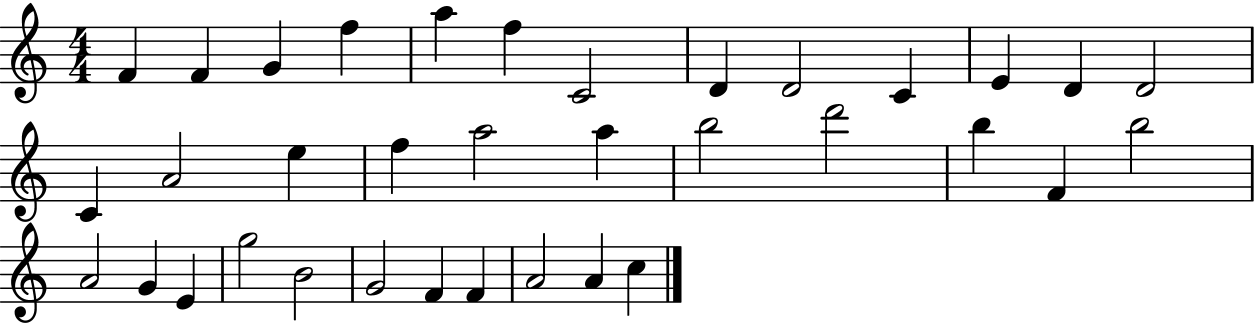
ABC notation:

X:1
T:
M:4/4
L:1/8
K:C
F2 F2 G2 f2 | a2 f2 C4 | D2 D4 C2 | E2 D2 D4 |
C2 A4 e2 | f2 a4 a2 | b4 d'4 | b2 F2 b4 |
A4 G2 E2 | g4 B4 | G4 F2 F2 | A4 A2 c2 |]